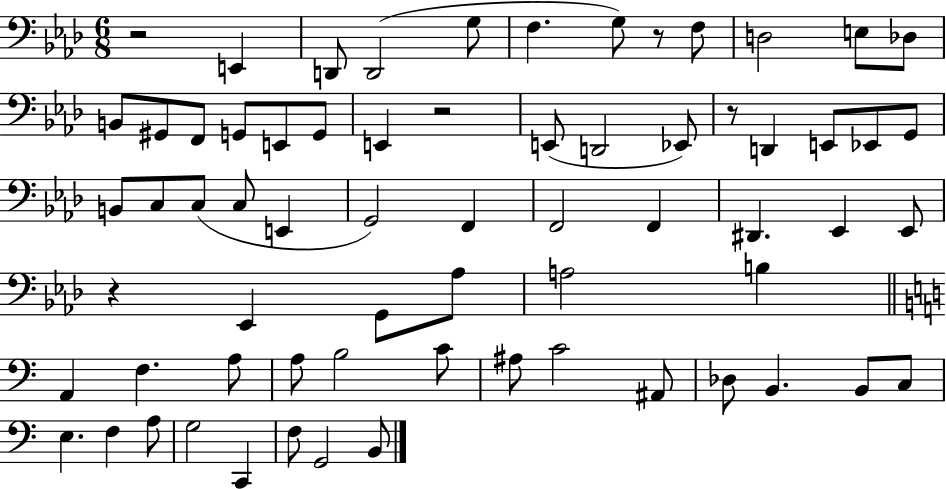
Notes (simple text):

R/h E2/q D2/e D2/h G3/e F3/q. G3/e R/e F3/e D3/h E3/e Db3/e B2/e G#2/e F2/e G2/e E2/e G2/e E2/q R/h E2/e D2/h Eb2/e R/e D2/q E2/e Eb2/e G2/e B2/e C3/e C3/e C3/e E2/q G2/h F2/q F2/h F2/q D#2/q. Eb2/q Eb2/e R/q Eb2/q G2/e Ab3/e A3/h B3/q A2/q F3/q. A3/e A3/e B3/h C4/e A#3/e C4/h A#2/e Db3/e B2/q. B2/e C3/e E3/q. F3/q A3/e G3/h C2/q F3/e G2/h B2/e